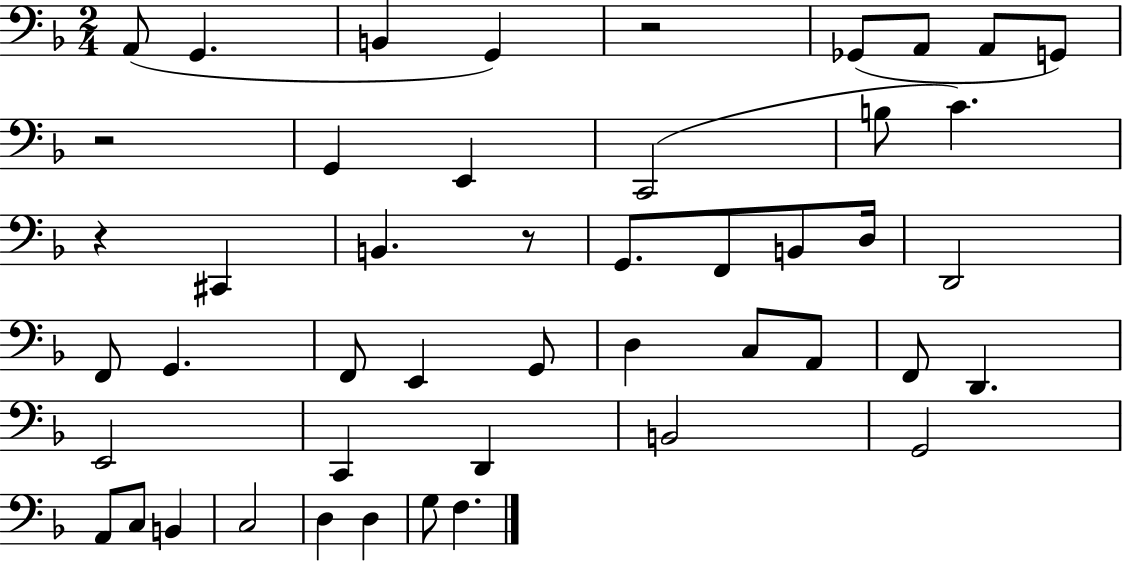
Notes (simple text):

A2/e G2/q. B2/q G2/q R/h Gb2/e A2/e A2/e G2/e R/h G2/q E2/q C2/h B3/e C4/q. R/q C#2/q B2/q. R/e G2/e. F2/e B2/e D3/s D2/h F2/e G2/q. F2/e E2/q G2/e D3/q C3/e A2/e F2/e D2/q. E2/h C2/q D2/q B2/h G2/h A2/e C3/e B2/q C3/h D3/q D3/q G3/e F3/q.